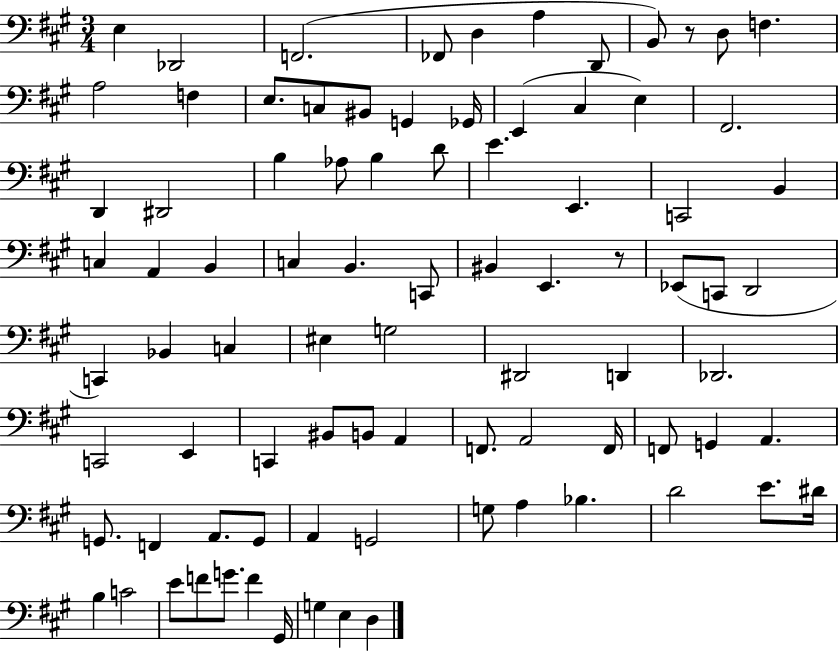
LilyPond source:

{
  \clef bass
  \numericTimeSignature
  \time 3/4
  \key a \major
  e4 des,2 | f,2.( | fes,8 d4 a4 d,8 | b,8) r8 d8 f4. | \break a2 f4 | e8. c8 bis,8 g,4 ges,16 | e,4( cis4 e4) | fis,2. | \break d,4 dis,2 | b4 aes8 b4 d'8 | e'4. e,4. | c,2 b,4 | \break c4 a,4 b,4 | c4 b,4. c,8 | bis,4 e,4. r8 | ees,8( c,8 d,2 | \break c,4) bes,4 c4 | eis4 g2 | dis,2 d,4 | des,2. | \break c,2 e,4 | c,4 bis,8 b,8 a,4 | f,8. a,2 f,16 | f,8 g,4 a,4. | \break g,8. f,4 a,8. g,8 | a,4 g,2 | g8 a4 bes4. | d'2 e'8. dis'16 | \break b4 c'2 | e'8 f'8 g'8. f'4 gis,16 | g4 e4 d4 | \bar "|."
}